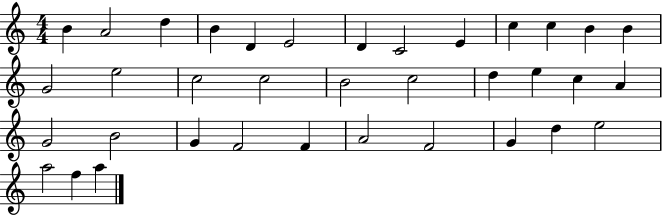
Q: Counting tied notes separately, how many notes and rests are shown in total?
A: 36